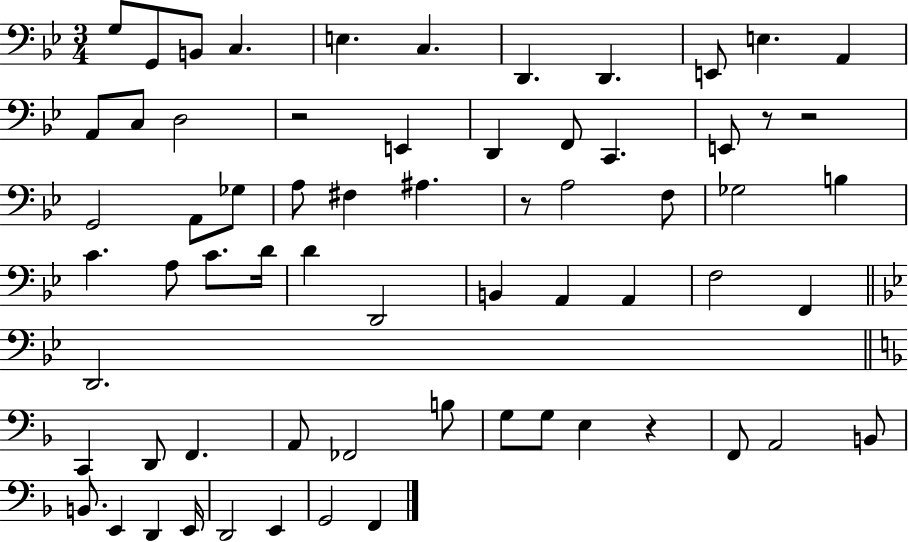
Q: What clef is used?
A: bass